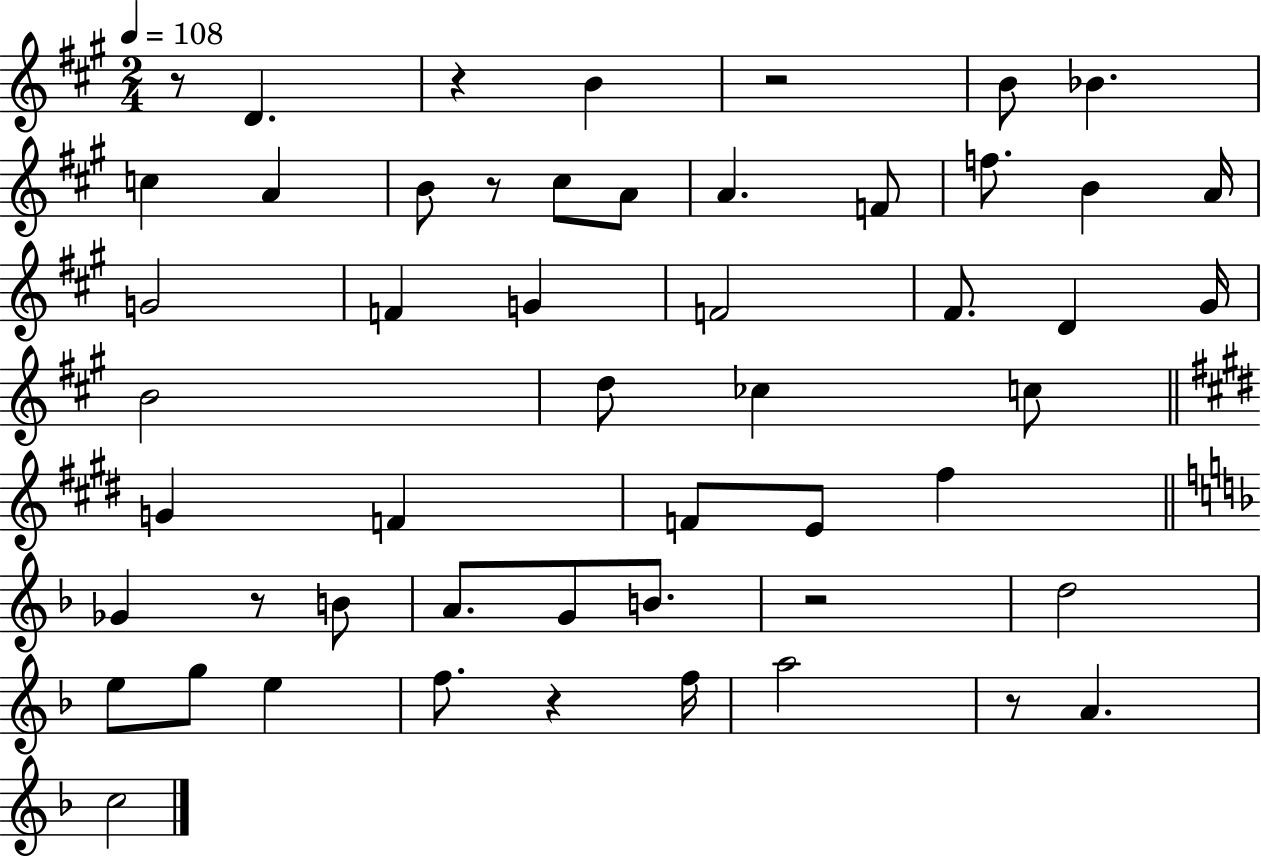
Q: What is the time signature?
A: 2/4